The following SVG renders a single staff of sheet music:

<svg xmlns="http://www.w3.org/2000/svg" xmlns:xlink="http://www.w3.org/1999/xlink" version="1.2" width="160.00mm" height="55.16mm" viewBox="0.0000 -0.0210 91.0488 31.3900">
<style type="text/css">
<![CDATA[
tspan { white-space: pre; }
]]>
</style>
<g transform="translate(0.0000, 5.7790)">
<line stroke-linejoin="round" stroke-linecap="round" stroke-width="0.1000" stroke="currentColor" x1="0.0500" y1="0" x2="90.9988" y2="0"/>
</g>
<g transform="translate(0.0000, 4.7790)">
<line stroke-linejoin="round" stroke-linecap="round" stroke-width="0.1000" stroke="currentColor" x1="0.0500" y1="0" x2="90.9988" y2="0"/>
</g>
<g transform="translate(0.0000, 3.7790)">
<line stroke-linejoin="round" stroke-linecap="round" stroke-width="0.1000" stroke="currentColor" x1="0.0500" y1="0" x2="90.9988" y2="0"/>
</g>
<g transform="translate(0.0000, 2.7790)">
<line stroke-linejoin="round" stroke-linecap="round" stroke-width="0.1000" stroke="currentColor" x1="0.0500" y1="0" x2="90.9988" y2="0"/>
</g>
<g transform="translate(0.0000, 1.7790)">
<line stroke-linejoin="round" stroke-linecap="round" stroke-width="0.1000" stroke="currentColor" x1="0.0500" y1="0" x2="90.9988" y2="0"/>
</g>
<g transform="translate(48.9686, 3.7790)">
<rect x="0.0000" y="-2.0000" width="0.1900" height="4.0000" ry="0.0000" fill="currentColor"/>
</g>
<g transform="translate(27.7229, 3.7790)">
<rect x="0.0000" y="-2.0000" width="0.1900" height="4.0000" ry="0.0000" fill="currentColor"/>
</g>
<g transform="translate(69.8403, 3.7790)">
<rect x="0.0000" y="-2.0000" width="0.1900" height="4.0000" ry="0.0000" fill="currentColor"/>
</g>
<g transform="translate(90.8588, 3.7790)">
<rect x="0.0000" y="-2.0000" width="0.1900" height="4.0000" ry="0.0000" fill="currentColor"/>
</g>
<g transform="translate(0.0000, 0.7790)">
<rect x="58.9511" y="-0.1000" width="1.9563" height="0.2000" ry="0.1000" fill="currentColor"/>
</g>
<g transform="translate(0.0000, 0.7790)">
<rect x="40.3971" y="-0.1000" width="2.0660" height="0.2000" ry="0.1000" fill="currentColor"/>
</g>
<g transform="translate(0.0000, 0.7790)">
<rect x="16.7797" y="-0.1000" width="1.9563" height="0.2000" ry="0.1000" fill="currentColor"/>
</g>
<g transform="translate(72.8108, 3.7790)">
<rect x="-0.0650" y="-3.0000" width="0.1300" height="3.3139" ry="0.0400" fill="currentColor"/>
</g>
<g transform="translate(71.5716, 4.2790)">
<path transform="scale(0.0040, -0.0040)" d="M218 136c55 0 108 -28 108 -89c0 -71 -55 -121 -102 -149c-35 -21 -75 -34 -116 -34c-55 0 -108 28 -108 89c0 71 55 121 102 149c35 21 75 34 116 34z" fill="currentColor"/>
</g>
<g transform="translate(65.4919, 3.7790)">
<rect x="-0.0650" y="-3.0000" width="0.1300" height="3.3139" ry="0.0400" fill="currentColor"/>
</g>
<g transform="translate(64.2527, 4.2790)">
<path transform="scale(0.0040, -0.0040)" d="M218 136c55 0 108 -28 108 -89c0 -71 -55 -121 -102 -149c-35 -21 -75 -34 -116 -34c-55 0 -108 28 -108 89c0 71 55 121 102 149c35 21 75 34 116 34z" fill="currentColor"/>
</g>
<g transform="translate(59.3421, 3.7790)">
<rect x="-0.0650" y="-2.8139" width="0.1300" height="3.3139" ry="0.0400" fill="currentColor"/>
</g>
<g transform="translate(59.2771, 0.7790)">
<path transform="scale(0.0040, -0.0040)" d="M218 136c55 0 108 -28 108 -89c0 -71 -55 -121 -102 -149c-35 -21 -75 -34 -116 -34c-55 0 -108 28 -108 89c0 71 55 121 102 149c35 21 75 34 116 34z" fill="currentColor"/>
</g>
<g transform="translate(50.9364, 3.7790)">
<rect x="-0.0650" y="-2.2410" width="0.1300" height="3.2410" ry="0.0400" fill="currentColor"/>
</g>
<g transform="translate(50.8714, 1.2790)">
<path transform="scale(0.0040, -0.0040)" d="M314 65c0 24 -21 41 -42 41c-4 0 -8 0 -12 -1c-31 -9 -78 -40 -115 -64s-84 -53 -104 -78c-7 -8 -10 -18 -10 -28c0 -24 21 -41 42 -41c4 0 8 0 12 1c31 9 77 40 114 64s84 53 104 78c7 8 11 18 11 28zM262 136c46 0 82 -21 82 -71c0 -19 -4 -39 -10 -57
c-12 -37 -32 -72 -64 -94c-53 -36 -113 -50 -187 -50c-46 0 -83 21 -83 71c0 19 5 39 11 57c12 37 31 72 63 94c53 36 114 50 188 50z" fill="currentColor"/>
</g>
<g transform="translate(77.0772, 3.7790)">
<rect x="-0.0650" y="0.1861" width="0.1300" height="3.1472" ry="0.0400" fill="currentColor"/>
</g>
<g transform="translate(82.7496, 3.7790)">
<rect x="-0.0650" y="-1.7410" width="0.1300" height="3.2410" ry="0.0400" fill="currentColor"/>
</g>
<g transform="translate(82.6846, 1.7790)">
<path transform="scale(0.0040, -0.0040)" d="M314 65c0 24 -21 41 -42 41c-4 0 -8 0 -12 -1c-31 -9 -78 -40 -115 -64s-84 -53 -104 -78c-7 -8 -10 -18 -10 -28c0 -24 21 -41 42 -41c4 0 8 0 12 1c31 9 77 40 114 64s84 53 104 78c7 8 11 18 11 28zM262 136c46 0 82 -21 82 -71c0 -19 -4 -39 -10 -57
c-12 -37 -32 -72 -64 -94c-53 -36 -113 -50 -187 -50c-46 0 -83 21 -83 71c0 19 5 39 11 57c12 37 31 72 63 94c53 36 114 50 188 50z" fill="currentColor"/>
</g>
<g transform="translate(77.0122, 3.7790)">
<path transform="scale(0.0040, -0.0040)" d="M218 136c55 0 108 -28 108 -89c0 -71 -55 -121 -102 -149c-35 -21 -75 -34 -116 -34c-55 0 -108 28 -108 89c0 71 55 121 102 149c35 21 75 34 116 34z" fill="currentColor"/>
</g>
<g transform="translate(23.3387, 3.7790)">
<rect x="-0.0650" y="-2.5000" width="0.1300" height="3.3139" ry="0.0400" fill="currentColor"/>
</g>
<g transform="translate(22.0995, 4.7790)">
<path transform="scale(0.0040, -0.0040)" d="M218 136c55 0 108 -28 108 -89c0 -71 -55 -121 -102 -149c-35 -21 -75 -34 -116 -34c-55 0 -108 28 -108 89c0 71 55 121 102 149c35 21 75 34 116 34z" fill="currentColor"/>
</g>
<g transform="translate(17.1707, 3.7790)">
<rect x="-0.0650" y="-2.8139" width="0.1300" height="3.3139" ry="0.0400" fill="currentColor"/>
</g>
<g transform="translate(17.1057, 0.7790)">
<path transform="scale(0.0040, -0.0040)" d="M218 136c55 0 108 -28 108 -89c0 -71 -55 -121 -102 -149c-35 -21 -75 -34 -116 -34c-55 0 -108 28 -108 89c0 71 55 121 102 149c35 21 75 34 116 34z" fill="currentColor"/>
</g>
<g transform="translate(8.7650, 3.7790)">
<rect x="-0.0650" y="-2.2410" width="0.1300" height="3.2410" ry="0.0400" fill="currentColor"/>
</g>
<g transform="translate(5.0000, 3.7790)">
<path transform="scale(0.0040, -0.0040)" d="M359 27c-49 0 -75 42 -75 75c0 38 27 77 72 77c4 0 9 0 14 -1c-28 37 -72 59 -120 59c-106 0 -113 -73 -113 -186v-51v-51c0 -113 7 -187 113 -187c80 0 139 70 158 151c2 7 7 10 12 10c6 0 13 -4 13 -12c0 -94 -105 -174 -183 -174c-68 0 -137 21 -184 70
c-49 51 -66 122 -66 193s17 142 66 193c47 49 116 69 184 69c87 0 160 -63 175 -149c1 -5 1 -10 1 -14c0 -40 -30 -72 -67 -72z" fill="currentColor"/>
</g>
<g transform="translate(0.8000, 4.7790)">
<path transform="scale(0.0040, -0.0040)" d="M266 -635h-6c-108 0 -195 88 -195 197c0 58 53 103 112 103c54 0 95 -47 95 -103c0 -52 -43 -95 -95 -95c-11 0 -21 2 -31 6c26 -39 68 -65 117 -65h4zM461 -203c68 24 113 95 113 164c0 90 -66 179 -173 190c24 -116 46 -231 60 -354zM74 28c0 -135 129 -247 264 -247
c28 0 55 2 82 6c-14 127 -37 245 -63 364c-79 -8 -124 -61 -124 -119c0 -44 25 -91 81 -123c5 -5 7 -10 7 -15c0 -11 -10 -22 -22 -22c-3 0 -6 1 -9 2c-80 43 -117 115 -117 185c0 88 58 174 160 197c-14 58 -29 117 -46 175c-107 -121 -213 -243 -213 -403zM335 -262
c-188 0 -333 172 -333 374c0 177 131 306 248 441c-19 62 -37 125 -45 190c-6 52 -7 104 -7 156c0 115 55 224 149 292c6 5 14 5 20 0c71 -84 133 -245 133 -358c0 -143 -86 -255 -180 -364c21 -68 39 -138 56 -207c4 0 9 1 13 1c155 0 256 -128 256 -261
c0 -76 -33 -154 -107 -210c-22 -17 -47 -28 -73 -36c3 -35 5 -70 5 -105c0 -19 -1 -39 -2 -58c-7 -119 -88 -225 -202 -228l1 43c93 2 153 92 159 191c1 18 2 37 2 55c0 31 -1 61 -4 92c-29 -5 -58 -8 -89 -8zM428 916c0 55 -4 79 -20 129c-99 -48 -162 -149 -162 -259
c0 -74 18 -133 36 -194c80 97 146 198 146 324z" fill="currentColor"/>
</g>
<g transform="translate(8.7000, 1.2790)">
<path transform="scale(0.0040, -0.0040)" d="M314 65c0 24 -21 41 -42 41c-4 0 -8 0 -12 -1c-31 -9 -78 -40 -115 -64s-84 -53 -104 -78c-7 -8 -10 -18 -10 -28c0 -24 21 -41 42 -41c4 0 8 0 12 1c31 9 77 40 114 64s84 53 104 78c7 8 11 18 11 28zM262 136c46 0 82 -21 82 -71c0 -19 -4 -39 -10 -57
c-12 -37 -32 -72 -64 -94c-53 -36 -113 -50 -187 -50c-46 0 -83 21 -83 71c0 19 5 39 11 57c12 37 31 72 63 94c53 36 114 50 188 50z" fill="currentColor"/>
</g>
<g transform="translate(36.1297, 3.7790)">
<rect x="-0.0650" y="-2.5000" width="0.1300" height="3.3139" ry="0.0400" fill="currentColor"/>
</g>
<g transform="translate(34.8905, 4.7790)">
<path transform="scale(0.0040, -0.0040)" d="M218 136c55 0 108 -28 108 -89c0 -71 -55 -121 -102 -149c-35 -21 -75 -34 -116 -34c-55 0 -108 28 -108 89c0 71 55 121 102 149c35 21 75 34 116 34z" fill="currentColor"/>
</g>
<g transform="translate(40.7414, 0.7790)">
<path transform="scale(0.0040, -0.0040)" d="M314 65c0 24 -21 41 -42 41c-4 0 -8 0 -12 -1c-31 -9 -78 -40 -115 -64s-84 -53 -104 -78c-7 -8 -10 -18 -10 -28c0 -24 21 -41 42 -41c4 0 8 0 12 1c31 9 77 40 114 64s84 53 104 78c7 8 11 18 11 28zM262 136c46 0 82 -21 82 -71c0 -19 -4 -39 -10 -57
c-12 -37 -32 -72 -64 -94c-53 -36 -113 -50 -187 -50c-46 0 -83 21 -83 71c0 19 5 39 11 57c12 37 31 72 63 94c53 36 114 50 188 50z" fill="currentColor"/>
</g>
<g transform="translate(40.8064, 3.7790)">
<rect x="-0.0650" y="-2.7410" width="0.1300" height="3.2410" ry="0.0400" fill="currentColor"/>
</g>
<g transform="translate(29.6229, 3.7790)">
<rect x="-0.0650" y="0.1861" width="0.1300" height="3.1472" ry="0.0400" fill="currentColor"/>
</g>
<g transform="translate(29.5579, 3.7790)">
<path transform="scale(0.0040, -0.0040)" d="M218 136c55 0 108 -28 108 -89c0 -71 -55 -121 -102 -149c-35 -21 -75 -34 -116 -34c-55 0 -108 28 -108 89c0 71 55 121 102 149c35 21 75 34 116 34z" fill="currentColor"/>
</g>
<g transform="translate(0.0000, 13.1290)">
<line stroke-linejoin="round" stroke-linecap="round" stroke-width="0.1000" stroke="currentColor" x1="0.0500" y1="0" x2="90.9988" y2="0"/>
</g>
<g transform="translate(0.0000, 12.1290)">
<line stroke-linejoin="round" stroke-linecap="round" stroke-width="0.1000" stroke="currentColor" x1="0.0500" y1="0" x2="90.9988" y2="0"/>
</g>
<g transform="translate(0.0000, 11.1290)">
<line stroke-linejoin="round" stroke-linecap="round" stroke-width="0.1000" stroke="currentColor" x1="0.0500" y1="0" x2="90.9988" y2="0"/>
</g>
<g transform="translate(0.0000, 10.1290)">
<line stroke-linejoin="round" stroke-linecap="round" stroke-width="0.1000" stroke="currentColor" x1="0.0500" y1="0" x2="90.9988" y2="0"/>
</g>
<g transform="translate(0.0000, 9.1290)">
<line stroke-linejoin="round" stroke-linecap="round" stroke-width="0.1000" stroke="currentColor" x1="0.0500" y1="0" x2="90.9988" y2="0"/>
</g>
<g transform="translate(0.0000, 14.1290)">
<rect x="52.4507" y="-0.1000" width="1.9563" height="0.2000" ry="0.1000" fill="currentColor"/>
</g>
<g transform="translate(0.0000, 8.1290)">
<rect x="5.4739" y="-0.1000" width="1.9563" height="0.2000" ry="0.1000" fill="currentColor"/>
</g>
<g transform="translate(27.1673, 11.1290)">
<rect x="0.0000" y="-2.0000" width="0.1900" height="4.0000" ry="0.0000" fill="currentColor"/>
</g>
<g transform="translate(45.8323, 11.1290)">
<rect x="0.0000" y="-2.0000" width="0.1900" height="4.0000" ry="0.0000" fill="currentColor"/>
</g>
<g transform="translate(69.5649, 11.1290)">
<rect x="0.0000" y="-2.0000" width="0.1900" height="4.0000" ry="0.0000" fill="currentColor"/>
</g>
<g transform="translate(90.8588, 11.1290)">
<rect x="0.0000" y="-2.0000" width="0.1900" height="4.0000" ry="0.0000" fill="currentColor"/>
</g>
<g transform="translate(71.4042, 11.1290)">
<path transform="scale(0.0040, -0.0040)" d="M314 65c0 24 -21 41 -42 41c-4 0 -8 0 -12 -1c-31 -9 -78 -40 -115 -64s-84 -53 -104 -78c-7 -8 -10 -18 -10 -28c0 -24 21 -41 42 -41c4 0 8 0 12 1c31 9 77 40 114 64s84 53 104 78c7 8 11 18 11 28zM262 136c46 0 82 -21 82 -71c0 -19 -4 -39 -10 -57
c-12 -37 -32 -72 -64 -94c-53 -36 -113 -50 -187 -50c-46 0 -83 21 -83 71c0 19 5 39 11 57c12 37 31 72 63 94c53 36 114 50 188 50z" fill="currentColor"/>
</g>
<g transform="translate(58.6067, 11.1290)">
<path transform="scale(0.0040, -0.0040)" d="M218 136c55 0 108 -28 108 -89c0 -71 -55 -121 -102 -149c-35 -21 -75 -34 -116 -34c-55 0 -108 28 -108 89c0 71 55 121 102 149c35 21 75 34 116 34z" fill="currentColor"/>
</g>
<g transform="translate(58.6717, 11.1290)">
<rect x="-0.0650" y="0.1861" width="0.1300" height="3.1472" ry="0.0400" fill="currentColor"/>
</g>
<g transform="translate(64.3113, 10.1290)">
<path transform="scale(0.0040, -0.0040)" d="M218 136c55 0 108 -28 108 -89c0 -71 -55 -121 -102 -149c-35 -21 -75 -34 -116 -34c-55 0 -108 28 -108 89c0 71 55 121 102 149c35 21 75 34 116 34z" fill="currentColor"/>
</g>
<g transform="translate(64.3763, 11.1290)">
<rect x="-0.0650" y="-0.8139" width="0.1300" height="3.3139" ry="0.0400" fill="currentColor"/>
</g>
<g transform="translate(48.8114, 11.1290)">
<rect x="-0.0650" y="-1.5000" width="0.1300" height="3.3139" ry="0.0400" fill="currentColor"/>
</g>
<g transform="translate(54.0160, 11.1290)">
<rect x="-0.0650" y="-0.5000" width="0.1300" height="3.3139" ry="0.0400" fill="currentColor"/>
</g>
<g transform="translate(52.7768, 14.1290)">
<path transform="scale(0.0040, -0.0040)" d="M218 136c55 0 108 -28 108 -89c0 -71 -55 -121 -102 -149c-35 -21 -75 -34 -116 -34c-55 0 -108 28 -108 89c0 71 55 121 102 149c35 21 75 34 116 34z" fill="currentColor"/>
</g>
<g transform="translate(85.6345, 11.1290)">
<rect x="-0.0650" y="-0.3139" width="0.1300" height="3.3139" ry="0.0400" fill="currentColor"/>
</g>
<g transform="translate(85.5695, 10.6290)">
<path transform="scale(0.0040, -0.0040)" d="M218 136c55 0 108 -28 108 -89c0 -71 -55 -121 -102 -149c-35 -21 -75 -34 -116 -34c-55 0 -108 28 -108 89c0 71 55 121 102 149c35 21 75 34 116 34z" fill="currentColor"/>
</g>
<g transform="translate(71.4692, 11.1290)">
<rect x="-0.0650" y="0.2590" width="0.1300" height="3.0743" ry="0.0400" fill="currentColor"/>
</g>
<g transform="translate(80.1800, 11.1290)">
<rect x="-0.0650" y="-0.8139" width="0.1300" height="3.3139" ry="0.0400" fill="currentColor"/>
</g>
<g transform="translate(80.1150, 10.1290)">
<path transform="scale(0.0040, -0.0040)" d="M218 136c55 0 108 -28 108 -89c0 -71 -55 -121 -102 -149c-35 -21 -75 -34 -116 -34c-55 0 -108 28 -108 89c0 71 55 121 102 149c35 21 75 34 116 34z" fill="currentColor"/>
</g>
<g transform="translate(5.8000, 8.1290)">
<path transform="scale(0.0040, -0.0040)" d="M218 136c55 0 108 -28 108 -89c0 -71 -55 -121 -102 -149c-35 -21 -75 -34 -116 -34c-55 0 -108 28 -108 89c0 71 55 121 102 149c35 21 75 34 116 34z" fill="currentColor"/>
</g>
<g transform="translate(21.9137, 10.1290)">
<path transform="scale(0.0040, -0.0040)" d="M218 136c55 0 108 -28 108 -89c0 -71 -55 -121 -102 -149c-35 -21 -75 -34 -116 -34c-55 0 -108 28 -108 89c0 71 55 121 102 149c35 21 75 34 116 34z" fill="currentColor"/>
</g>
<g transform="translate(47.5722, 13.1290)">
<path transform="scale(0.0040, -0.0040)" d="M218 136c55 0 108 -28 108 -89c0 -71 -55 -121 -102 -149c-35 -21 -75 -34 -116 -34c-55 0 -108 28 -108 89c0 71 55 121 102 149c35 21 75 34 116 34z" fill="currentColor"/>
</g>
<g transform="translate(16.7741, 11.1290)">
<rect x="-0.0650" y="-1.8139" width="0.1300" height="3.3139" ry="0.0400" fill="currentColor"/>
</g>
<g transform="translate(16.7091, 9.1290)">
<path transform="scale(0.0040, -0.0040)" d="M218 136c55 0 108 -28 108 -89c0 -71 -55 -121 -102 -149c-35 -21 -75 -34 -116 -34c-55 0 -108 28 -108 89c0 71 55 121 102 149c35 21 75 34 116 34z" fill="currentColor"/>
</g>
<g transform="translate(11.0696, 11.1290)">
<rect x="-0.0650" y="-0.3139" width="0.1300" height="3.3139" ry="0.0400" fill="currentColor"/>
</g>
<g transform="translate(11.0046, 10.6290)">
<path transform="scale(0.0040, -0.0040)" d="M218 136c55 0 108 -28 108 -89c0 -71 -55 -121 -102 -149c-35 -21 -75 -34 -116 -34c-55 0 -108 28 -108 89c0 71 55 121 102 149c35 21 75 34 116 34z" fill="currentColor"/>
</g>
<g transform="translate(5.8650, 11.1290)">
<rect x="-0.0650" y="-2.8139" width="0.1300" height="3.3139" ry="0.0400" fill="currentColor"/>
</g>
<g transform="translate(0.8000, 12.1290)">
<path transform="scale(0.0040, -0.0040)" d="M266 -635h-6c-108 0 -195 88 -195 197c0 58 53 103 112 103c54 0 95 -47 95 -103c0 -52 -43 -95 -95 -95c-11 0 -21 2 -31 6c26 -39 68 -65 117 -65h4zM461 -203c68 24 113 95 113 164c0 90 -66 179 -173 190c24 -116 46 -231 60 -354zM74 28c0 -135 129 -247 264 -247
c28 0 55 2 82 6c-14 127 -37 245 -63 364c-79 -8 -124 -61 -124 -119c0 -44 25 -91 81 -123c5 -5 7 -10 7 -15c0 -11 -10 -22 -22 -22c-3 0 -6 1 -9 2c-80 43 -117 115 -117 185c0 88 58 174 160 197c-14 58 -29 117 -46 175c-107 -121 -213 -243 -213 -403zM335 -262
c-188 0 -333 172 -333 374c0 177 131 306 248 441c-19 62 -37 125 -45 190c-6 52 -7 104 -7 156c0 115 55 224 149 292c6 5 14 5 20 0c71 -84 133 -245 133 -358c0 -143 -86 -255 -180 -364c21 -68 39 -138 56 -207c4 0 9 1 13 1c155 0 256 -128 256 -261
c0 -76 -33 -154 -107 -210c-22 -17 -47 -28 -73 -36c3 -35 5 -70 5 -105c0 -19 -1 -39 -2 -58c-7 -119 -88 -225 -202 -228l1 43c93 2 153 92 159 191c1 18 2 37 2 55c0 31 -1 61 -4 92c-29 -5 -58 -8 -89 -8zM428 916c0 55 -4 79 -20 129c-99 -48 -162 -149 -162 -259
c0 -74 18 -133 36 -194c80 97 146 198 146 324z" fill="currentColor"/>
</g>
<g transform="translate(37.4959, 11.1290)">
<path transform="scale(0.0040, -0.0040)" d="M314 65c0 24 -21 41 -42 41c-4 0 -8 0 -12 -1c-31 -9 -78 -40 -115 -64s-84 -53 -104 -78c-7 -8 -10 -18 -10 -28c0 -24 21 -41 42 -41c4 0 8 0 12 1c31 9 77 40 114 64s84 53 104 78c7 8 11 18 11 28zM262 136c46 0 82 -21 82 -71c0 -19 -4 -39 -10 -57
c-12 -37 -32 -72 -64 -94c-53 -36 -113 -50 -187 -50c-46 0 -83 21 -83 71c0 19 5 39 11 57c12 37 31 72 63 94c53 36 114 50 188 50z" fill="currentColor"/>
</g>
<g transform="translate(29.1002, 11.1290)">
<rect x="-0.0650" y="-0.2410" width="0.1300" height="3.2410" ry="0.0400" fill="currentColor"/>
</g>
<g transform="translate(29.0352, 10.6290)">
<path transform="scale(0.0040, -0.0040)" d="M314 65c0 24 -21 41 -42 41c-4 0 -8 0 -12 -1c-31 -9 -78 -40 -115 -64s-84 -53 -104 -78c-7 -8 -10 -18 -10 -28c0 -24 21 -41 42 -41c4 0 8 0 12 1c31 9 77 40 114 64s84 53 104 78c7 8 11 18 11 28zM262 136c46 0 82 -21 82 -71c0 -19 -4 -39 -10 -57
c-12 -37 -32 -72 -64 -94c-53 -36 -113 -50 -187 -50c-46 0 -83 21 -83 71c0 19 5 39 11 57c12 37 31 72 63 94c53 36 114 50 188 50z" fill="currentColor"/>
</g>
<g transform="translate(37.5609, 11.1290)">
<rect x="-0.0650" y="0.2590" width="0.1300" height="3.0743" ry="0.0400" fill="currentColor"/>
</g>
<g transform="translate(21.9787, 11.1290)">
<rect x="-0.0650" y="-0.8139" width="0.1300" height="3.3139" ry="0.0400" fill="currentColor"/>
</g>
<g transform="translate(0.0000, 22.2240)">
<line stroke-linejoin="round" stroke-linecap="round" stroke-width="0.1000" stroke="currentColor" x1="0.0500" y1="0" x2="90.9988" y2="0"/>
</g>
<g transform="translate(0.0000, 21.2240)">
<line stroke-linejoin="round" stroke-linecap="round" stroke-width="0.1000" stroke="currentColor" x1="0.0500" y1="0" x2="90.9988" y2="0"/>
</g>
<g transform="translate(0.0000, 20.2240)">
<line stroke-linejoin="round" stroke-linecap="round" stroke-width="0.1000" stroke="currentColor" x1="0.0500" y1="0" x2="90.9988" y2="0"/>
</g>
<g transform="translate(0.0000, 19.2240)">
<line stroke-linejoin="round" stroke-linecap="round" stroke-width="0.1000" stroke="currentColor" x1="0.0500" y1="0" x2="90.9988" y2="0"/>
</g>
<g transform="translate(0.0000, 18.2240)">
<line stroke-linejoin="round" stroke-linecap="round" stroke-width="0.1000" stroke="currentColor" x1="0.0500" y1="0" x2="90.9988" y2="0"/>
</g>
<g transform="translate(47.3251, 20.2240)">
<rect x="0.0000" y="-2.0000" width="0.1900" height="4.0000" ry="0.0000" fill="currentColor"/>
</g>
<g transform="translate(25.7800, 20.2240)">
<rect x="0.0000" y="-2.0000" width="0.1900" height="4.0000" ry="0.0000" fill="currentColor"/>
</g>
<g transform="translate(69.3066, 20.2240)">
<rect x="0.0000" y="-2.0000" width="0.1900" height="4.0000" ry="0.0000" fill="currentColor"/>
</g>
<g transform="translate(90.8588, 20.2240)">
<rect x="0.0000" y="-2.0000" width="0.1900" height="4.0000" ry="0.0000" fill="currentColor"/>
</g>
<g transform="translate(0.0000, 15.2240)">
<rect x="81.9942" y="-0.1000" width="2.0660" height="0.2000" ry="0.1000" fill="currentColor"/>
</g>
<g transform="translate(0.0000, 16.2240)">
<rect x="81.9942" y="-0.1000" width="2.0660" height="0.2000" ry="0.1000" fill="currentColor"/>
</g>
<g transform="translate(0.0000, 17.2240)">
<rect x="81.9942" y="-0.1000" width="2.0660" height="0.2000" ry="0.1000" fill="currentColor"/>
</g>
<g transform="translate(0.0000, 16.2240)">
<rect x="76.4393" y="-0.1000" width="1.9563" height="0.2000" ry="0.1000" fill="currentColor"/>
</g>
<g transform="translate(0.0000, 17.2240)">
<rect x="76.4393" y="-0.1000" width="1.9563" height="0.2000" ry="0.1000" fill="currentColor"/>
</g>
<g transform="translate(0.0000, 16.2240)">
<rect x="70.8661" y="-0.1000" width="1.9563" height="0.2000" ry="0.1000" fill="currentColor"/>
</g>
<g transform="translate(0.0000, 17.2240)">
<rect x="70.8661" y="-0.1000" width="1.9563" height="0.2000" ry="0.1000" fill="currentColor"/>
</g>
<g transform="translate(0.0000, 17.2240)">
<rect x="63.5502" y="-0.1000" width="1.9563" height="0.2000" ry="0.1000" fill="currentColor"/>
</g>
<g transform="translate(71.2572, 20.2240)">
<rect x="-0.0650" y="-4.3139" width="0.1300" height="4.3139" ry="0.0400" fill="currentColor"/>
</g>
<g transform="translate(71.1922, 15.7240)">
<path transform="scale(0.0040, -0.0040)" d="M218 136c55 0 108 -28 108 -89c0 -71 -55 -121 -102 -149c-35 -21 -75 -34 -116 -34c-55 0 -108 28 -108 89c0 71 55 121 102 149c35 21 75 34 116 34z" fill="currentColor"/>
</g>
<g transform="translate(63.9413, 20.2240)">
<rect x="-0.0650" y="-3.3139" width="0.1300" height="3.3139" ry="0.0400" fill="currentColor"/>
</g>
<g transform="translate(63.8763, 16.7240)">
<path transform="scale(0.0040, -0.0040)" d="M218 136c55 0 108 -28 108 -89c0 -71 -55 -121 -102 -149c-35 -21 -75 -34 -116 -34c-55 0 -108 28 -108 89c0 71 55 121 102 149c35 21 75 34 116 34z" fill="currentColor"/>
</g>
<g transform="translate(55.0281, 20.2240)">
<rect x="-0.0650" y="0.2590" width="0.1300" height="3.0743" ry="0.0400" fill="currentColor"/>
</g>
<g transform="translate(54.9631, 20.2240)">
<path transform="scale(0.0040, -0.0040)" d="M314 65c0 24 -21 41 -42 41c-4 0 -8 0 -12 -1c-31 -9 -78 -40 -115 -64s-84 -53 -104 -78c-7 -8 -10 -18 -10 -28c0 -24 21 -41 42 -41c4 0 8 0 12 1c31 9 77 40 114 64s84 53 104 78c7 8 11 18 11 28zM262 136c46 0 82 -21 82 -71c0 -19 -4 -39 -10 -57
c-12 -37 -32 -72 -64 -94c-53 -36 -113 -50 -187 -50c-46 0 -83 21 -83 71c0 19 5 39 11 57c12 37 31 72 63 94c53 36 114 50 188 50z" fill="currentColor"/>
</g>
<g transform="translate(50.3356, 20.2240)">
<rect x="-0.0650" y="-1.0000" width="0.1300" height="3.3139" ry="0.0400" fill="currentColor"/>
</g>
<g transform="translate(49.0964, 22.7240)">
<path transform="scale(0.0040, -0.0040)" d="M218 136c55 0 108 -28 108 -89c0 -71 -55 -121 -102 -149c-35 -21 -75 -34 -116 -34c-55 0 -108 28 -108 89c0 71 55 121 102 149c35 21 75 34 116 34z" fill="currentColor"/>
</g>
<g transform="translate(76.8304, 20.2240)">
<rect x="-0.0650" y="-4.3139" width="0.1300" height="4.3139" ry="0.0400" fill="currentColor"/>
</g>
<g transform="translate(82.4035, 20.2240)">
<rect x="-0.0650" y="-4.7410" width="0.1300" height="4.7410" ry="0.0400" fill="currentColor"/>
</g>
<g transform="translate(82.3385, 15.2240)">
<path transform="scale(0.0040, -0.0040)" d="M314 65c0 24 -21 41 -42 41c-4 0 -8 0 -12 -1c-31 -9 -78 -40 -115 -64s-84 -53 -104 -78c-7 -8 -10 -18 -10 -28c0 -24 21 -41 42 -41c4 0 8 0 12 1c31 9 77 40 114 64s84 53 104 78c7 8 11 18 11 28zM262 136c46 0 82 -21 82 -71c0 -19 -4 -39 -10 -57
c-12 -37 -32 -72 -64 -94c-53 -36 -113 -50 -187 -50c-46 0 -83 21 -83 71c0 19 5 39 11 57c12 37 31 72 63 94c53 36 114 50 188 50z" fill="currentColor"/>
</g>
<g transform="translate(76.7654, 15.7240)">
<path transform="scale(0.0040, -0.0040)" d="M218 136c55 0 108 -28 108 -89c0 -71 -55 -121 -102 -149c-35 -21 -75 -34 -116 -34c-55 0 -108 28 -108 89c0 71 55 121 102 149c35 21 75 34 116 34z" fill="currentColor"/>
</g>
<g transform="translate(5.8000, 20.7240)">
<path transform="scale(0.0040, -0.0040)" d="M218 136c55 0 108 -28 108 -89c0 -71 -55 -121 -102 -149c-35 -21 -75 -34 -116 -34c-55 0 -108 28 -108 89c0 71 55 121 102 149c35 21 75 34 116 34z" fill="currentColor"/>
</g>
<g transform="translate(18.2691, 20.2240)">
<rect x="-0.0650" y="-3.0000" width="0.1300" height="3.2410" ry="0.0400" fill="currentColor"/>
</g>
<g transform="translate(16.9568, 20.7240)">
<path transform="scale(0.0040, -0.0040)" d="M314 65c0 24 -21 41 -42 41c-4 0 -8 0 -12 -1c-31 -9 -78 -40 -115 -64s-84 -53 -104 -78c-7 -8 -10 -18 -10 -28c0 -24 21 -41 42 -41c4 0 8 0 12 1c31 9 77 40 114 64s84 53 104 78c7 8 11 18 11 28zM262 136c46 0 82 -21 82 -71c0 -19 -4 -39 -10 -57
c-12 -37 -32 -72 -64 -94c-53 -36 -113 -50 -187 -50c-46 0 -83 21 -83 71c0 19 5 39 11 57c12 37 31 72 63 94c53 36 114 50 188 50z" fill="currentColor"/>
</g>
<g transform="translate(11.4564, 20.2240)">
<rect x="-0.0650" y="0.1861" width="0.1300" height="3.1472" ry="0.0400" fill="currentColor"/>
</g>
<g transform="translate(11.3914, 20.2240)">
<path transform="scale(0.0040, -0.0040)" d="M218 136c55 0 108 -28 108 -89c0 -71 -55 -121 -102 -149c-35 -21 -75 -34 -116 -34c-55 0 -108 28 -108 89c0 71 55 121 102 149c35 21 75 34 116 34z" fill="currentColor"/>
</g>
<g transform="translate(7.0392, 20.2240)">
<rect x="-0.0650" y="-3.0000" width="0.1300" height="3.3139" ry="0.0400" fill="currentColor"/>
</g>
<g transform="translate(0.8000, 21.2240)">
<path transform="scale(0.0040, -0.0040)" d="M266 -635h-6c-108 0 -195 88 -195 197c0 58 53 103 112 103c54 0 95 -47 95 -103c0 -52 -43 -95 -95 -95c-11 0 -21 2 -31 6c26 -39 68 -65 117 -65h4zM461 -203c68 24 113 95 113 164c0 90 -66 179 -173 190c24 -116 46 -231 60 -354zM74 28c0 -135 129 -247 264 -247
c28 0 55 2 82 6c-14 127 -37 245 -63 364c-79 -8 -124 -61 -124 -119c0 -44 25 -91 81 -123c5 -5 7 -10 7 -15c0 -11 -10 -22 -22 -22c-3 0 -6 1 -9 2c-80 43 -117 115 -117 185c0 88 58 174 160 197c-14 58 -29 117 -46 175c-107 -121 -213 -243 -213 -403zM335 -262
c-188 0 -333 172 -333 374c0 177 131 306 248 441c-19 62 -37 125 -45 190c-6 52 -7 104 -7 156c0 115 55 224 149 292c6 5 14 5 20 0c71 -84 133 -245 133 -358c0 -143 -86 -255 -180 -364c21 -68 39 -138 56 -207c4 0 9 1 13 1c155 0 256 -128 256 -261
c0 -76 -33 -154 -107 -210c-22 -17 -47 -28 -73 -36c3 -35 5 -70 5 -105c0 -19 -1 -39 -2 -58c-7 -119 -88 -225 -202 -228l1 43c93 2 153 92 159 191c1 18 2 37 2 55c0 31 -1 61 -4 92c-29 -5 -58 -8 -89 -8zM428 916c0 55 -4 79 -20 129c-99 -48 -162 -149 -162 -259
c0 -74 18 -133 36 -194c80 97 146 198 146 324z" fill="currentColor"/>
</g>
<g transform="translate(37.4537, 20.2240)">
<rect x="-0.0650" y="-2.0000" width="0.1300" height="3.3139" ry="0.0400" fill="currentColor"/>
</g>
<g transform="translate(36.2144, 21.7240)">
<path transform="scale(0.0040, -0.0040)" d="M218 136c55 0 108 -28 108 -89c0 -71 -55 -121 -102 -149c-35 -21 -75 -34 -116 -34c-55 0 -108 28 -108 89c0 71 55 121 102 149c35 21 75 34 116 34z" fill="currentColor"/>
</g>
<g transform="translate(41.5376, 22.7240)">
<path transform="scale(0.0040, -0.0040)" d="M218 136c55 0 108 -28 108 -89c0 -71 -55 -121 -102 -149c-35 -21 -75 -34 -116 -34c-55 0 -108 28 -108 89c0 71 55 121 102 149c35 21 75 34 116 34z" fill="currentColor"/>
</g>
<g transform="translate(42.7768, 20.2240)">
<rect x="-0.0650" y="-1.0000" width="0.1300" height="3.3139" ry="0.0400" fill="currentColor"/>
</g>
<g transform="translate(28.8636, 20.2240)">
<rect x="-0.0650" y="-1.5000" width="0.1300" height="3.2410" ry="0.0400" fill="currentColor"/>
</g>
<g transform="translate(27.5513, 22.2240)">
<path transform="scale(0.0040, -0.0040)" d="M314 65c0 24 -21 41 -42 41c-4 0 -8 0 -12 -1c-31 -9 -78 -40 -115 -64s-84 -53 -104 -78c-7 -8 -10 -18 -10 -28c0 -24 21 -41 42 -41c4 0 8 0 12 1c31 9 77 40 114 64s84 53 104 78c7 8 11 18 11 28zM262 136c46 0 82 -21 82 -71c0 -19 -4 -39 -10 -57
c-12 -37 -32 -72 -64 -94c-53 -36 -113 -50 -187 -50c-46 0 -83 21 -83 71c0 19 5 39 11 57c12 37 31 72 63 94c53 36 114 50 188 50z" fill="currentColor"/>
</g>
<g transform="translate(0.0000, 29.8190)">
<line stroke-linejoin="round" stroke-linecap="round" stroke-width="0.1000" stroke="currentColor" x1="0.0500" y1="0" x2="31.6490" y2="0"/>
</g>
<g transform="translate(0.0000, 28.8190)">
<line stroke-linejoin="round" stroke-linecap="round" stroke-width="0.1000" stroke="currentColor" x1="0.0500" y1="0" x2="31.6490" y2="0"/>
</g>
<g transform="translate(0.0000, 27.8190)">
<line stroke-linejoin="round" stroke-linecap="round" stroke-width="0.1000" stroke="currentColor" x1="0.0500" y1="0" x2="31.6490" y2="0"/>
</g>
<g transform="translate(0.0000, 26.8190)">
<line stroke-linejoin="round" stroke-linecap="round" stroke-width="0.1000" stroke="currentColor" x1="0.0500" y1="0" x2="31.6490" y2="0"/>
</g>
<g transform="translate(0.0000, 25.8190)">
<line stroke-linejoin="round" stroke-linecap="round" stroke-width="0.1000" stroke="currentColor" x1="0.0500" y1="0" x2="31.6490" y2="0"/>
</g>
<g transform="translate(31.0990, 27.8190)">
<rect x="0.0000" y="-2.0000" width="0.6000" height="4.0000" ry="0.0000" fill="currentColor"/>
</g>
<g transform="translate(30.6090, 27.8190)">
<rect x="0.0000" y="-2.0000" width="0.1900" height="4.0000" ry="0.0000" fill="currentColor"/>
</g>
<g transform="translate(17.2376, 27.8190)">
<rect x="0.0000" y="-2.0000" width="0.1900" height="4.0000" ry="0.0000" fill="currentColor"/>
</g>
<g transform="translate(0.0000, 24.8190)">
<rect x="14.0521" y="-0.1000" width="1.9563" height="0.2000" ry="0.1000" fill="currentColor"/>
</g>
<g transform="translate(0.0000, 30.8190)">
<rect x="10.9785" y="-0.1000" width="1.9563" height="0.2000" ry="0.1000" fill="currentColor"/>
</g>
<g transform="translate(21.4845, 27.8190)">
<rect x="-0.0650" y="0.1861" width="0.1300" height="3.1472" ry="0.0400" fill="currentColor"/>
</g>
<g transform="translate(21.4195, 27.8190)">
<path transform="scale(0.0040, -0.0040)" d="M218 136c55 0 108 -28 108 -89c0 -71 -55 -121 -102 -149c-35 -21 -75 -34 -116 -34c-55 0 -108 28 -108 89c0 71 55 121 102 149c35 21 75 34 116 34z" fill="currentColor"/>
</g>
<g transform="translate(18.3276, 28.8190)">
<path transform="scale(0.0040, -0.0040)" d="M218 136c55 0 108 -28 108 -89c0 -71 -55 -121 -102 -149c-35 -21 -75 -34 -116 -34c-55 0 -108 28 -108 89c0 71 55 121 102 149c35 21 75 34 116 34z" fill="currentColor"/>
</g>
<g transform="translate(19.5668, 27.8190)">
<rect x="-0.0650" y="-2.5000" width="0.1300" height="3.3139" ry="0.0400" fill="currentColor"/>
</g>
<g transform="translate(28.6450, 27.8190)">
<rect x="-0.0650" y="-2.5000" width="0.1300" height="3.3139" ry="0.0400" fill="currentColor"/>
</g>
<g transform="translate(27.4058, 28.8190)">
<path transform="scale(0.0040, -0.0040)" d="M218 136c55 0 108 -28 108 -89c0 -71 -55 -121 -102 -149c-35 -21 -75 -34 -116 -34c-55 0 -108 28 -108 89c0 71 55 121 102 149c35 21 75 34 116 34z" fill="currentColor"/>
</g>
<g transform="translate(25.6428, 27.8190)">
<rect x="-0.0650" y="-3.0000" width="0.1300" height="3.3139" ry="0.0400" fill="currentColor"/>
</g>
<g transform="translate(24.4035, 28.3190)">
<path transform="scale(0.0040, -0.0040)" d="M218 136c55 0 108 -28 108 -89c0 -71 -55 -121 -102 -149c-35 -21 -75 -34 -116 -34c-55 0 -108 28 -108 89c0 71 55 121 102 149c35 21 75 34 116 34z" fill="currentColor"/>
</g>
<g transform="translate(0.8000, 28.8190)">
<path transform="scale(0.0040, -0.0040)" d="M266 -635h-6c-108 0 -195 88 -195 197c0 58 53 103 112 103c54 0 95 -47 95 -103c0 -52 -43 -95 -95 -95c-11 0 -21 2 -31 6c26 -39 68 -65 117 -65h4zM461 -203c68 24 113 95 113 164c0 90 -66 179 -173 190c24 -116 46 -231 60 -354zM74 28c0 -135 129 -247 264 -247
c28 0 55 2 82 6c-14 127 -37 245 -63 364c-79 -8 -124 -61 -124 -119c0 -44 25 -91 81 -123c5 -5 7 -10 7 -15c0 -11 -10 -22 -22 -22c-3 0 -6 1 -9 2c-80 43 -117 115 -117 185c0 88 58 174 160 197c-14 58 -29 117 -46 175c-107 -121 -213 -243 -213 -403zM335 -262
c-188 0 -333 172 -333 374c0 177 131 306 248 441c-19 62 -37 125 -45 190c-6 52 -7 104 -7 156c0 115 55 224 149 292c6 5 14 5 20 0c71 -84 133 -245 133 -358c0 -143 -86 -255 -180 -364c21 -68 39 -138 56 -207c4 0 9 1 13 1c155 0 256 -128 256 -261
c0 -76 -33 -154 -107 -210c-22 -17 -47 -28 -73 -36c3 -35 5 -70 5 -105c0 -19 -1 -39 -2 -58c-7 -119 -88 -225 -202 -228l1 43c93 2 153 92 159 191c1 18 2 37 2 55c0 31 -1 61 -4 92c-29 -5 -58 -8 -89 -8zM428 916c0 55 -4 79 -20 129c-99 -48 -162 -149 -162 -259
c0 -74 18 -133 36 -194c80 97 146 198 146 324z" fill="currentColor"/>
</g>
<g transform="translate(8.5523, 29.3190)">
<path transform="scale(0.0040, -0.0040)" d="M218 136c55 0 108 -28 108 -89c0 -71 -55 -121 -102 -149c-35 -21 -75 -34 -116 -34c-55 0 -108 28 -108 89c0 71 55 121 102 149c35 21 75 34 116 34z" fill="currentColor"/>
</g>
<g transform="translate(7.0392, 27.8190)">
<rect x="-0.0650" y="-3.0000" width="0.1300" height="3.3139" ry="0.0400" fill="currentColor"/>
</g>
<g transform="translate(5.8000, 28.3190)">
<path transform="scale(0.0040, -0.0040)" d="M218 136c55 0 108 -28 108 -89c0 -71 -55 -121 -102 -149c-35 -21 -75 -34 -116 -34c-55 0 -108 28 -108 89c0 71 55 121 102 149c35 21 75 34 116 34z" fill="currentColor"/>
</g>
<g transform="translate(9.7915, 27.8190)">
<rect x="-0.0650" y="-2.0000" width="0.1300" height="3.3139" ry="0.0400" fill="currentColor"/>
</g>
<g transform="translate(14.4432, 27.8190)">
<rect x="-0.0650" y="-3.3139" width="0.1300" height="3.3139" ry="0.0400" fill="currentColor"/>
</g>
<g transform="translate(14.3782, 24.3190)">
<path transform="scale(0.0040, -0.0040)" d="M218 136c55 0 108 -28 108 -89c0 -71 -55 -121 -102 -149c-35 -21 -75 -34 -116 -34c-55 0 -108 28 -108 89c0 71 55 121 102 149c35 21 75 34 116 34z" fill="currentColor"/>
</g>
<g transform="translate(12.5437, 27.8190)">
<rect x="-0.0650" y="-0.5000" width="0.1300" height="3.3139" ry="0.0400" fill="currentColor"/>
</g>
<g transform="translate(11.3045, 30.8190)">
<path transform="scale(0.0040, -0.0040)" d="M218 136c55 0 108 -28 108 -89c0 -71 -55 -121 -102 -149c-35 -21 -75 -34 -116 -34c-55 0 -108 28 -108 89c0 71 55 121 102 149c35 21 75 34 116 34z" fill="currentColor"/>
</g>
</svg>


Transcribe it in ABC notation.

X:1
T:
M:C
L:1/8
K:C
g4 a2 G2 | B2 G2 a4 | g4 a2 A2 | A2 B2 f4 |
a2 c2 f2 d2 | c4 B4 | E2 C2 B2 d2 | B4 d2 c2 |
A2 B2 A4 | E4 F2 D2 | D2 B4 b2 | d'2 d'2 e'4 |
A2 F2 C2 b2 | G2 B2 A2 G2 |]